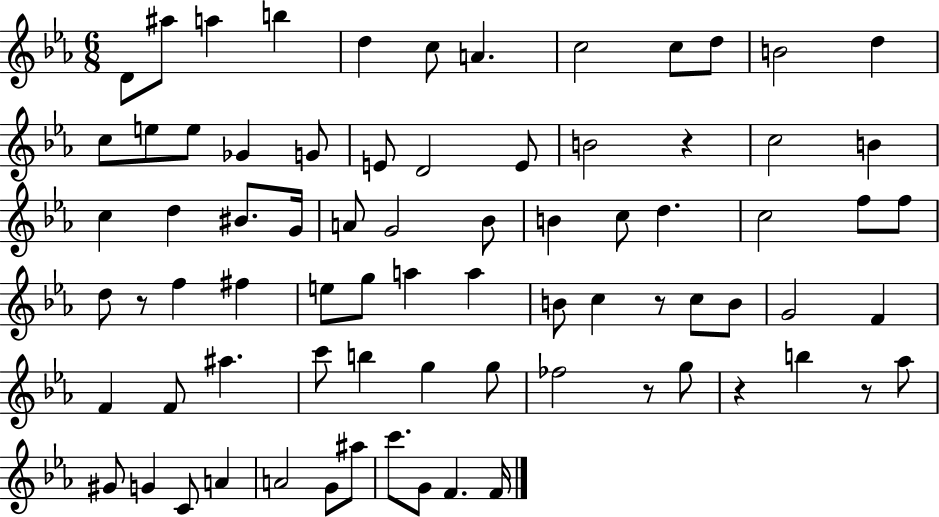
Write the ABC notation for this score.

X:1
T:
M:6/8
L:1/8
K:Eb
D ^a =a2 =b2 | d2 c =A3 | c4 c d | =B4 d2 |
c =e =e _G2 =G | =E D4 =E | =B4 z2 | c4 =B2 |
c2 d2 ^B3/2 G/2 | =A G4 B | =B2 c d3 | c4 f f |
d z f2 ^f2 | =e g =a2 =a2 | =B c2 z c =B | G4 F2 |
F2 F ^a3 | c' =b2 g2 g | _f4 z g | z2 =b2 z a |
^G =G2 C =A2 | =A4 G ^a | c'3/2 G F3 F/2 |]